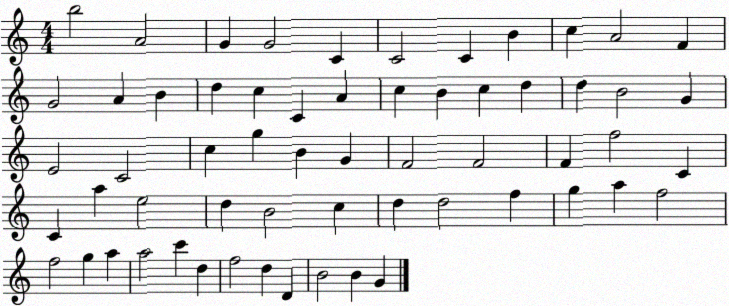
X:1
T:
M:4/4
L:1/8
K:C
b4 A4 | G2 G4 C2 | C4 C2 B2 | c2 A4 F2 |
G4 A2 B2 | d2 c2 C2 A2 | c2 B2 c2 d2 | d2 B4 G2 |
E4 C4 | c2 g2 B2 G2 | F4 F4 | F2 f4 C2 |
C2 a2 e4 | d2 B4 c2 | d2 d4 f2 | g2 a2 f4 |
f4 g2 a2 | a4 c'2 d2 | f4 d2 D2 | B4 B2 G2 |]